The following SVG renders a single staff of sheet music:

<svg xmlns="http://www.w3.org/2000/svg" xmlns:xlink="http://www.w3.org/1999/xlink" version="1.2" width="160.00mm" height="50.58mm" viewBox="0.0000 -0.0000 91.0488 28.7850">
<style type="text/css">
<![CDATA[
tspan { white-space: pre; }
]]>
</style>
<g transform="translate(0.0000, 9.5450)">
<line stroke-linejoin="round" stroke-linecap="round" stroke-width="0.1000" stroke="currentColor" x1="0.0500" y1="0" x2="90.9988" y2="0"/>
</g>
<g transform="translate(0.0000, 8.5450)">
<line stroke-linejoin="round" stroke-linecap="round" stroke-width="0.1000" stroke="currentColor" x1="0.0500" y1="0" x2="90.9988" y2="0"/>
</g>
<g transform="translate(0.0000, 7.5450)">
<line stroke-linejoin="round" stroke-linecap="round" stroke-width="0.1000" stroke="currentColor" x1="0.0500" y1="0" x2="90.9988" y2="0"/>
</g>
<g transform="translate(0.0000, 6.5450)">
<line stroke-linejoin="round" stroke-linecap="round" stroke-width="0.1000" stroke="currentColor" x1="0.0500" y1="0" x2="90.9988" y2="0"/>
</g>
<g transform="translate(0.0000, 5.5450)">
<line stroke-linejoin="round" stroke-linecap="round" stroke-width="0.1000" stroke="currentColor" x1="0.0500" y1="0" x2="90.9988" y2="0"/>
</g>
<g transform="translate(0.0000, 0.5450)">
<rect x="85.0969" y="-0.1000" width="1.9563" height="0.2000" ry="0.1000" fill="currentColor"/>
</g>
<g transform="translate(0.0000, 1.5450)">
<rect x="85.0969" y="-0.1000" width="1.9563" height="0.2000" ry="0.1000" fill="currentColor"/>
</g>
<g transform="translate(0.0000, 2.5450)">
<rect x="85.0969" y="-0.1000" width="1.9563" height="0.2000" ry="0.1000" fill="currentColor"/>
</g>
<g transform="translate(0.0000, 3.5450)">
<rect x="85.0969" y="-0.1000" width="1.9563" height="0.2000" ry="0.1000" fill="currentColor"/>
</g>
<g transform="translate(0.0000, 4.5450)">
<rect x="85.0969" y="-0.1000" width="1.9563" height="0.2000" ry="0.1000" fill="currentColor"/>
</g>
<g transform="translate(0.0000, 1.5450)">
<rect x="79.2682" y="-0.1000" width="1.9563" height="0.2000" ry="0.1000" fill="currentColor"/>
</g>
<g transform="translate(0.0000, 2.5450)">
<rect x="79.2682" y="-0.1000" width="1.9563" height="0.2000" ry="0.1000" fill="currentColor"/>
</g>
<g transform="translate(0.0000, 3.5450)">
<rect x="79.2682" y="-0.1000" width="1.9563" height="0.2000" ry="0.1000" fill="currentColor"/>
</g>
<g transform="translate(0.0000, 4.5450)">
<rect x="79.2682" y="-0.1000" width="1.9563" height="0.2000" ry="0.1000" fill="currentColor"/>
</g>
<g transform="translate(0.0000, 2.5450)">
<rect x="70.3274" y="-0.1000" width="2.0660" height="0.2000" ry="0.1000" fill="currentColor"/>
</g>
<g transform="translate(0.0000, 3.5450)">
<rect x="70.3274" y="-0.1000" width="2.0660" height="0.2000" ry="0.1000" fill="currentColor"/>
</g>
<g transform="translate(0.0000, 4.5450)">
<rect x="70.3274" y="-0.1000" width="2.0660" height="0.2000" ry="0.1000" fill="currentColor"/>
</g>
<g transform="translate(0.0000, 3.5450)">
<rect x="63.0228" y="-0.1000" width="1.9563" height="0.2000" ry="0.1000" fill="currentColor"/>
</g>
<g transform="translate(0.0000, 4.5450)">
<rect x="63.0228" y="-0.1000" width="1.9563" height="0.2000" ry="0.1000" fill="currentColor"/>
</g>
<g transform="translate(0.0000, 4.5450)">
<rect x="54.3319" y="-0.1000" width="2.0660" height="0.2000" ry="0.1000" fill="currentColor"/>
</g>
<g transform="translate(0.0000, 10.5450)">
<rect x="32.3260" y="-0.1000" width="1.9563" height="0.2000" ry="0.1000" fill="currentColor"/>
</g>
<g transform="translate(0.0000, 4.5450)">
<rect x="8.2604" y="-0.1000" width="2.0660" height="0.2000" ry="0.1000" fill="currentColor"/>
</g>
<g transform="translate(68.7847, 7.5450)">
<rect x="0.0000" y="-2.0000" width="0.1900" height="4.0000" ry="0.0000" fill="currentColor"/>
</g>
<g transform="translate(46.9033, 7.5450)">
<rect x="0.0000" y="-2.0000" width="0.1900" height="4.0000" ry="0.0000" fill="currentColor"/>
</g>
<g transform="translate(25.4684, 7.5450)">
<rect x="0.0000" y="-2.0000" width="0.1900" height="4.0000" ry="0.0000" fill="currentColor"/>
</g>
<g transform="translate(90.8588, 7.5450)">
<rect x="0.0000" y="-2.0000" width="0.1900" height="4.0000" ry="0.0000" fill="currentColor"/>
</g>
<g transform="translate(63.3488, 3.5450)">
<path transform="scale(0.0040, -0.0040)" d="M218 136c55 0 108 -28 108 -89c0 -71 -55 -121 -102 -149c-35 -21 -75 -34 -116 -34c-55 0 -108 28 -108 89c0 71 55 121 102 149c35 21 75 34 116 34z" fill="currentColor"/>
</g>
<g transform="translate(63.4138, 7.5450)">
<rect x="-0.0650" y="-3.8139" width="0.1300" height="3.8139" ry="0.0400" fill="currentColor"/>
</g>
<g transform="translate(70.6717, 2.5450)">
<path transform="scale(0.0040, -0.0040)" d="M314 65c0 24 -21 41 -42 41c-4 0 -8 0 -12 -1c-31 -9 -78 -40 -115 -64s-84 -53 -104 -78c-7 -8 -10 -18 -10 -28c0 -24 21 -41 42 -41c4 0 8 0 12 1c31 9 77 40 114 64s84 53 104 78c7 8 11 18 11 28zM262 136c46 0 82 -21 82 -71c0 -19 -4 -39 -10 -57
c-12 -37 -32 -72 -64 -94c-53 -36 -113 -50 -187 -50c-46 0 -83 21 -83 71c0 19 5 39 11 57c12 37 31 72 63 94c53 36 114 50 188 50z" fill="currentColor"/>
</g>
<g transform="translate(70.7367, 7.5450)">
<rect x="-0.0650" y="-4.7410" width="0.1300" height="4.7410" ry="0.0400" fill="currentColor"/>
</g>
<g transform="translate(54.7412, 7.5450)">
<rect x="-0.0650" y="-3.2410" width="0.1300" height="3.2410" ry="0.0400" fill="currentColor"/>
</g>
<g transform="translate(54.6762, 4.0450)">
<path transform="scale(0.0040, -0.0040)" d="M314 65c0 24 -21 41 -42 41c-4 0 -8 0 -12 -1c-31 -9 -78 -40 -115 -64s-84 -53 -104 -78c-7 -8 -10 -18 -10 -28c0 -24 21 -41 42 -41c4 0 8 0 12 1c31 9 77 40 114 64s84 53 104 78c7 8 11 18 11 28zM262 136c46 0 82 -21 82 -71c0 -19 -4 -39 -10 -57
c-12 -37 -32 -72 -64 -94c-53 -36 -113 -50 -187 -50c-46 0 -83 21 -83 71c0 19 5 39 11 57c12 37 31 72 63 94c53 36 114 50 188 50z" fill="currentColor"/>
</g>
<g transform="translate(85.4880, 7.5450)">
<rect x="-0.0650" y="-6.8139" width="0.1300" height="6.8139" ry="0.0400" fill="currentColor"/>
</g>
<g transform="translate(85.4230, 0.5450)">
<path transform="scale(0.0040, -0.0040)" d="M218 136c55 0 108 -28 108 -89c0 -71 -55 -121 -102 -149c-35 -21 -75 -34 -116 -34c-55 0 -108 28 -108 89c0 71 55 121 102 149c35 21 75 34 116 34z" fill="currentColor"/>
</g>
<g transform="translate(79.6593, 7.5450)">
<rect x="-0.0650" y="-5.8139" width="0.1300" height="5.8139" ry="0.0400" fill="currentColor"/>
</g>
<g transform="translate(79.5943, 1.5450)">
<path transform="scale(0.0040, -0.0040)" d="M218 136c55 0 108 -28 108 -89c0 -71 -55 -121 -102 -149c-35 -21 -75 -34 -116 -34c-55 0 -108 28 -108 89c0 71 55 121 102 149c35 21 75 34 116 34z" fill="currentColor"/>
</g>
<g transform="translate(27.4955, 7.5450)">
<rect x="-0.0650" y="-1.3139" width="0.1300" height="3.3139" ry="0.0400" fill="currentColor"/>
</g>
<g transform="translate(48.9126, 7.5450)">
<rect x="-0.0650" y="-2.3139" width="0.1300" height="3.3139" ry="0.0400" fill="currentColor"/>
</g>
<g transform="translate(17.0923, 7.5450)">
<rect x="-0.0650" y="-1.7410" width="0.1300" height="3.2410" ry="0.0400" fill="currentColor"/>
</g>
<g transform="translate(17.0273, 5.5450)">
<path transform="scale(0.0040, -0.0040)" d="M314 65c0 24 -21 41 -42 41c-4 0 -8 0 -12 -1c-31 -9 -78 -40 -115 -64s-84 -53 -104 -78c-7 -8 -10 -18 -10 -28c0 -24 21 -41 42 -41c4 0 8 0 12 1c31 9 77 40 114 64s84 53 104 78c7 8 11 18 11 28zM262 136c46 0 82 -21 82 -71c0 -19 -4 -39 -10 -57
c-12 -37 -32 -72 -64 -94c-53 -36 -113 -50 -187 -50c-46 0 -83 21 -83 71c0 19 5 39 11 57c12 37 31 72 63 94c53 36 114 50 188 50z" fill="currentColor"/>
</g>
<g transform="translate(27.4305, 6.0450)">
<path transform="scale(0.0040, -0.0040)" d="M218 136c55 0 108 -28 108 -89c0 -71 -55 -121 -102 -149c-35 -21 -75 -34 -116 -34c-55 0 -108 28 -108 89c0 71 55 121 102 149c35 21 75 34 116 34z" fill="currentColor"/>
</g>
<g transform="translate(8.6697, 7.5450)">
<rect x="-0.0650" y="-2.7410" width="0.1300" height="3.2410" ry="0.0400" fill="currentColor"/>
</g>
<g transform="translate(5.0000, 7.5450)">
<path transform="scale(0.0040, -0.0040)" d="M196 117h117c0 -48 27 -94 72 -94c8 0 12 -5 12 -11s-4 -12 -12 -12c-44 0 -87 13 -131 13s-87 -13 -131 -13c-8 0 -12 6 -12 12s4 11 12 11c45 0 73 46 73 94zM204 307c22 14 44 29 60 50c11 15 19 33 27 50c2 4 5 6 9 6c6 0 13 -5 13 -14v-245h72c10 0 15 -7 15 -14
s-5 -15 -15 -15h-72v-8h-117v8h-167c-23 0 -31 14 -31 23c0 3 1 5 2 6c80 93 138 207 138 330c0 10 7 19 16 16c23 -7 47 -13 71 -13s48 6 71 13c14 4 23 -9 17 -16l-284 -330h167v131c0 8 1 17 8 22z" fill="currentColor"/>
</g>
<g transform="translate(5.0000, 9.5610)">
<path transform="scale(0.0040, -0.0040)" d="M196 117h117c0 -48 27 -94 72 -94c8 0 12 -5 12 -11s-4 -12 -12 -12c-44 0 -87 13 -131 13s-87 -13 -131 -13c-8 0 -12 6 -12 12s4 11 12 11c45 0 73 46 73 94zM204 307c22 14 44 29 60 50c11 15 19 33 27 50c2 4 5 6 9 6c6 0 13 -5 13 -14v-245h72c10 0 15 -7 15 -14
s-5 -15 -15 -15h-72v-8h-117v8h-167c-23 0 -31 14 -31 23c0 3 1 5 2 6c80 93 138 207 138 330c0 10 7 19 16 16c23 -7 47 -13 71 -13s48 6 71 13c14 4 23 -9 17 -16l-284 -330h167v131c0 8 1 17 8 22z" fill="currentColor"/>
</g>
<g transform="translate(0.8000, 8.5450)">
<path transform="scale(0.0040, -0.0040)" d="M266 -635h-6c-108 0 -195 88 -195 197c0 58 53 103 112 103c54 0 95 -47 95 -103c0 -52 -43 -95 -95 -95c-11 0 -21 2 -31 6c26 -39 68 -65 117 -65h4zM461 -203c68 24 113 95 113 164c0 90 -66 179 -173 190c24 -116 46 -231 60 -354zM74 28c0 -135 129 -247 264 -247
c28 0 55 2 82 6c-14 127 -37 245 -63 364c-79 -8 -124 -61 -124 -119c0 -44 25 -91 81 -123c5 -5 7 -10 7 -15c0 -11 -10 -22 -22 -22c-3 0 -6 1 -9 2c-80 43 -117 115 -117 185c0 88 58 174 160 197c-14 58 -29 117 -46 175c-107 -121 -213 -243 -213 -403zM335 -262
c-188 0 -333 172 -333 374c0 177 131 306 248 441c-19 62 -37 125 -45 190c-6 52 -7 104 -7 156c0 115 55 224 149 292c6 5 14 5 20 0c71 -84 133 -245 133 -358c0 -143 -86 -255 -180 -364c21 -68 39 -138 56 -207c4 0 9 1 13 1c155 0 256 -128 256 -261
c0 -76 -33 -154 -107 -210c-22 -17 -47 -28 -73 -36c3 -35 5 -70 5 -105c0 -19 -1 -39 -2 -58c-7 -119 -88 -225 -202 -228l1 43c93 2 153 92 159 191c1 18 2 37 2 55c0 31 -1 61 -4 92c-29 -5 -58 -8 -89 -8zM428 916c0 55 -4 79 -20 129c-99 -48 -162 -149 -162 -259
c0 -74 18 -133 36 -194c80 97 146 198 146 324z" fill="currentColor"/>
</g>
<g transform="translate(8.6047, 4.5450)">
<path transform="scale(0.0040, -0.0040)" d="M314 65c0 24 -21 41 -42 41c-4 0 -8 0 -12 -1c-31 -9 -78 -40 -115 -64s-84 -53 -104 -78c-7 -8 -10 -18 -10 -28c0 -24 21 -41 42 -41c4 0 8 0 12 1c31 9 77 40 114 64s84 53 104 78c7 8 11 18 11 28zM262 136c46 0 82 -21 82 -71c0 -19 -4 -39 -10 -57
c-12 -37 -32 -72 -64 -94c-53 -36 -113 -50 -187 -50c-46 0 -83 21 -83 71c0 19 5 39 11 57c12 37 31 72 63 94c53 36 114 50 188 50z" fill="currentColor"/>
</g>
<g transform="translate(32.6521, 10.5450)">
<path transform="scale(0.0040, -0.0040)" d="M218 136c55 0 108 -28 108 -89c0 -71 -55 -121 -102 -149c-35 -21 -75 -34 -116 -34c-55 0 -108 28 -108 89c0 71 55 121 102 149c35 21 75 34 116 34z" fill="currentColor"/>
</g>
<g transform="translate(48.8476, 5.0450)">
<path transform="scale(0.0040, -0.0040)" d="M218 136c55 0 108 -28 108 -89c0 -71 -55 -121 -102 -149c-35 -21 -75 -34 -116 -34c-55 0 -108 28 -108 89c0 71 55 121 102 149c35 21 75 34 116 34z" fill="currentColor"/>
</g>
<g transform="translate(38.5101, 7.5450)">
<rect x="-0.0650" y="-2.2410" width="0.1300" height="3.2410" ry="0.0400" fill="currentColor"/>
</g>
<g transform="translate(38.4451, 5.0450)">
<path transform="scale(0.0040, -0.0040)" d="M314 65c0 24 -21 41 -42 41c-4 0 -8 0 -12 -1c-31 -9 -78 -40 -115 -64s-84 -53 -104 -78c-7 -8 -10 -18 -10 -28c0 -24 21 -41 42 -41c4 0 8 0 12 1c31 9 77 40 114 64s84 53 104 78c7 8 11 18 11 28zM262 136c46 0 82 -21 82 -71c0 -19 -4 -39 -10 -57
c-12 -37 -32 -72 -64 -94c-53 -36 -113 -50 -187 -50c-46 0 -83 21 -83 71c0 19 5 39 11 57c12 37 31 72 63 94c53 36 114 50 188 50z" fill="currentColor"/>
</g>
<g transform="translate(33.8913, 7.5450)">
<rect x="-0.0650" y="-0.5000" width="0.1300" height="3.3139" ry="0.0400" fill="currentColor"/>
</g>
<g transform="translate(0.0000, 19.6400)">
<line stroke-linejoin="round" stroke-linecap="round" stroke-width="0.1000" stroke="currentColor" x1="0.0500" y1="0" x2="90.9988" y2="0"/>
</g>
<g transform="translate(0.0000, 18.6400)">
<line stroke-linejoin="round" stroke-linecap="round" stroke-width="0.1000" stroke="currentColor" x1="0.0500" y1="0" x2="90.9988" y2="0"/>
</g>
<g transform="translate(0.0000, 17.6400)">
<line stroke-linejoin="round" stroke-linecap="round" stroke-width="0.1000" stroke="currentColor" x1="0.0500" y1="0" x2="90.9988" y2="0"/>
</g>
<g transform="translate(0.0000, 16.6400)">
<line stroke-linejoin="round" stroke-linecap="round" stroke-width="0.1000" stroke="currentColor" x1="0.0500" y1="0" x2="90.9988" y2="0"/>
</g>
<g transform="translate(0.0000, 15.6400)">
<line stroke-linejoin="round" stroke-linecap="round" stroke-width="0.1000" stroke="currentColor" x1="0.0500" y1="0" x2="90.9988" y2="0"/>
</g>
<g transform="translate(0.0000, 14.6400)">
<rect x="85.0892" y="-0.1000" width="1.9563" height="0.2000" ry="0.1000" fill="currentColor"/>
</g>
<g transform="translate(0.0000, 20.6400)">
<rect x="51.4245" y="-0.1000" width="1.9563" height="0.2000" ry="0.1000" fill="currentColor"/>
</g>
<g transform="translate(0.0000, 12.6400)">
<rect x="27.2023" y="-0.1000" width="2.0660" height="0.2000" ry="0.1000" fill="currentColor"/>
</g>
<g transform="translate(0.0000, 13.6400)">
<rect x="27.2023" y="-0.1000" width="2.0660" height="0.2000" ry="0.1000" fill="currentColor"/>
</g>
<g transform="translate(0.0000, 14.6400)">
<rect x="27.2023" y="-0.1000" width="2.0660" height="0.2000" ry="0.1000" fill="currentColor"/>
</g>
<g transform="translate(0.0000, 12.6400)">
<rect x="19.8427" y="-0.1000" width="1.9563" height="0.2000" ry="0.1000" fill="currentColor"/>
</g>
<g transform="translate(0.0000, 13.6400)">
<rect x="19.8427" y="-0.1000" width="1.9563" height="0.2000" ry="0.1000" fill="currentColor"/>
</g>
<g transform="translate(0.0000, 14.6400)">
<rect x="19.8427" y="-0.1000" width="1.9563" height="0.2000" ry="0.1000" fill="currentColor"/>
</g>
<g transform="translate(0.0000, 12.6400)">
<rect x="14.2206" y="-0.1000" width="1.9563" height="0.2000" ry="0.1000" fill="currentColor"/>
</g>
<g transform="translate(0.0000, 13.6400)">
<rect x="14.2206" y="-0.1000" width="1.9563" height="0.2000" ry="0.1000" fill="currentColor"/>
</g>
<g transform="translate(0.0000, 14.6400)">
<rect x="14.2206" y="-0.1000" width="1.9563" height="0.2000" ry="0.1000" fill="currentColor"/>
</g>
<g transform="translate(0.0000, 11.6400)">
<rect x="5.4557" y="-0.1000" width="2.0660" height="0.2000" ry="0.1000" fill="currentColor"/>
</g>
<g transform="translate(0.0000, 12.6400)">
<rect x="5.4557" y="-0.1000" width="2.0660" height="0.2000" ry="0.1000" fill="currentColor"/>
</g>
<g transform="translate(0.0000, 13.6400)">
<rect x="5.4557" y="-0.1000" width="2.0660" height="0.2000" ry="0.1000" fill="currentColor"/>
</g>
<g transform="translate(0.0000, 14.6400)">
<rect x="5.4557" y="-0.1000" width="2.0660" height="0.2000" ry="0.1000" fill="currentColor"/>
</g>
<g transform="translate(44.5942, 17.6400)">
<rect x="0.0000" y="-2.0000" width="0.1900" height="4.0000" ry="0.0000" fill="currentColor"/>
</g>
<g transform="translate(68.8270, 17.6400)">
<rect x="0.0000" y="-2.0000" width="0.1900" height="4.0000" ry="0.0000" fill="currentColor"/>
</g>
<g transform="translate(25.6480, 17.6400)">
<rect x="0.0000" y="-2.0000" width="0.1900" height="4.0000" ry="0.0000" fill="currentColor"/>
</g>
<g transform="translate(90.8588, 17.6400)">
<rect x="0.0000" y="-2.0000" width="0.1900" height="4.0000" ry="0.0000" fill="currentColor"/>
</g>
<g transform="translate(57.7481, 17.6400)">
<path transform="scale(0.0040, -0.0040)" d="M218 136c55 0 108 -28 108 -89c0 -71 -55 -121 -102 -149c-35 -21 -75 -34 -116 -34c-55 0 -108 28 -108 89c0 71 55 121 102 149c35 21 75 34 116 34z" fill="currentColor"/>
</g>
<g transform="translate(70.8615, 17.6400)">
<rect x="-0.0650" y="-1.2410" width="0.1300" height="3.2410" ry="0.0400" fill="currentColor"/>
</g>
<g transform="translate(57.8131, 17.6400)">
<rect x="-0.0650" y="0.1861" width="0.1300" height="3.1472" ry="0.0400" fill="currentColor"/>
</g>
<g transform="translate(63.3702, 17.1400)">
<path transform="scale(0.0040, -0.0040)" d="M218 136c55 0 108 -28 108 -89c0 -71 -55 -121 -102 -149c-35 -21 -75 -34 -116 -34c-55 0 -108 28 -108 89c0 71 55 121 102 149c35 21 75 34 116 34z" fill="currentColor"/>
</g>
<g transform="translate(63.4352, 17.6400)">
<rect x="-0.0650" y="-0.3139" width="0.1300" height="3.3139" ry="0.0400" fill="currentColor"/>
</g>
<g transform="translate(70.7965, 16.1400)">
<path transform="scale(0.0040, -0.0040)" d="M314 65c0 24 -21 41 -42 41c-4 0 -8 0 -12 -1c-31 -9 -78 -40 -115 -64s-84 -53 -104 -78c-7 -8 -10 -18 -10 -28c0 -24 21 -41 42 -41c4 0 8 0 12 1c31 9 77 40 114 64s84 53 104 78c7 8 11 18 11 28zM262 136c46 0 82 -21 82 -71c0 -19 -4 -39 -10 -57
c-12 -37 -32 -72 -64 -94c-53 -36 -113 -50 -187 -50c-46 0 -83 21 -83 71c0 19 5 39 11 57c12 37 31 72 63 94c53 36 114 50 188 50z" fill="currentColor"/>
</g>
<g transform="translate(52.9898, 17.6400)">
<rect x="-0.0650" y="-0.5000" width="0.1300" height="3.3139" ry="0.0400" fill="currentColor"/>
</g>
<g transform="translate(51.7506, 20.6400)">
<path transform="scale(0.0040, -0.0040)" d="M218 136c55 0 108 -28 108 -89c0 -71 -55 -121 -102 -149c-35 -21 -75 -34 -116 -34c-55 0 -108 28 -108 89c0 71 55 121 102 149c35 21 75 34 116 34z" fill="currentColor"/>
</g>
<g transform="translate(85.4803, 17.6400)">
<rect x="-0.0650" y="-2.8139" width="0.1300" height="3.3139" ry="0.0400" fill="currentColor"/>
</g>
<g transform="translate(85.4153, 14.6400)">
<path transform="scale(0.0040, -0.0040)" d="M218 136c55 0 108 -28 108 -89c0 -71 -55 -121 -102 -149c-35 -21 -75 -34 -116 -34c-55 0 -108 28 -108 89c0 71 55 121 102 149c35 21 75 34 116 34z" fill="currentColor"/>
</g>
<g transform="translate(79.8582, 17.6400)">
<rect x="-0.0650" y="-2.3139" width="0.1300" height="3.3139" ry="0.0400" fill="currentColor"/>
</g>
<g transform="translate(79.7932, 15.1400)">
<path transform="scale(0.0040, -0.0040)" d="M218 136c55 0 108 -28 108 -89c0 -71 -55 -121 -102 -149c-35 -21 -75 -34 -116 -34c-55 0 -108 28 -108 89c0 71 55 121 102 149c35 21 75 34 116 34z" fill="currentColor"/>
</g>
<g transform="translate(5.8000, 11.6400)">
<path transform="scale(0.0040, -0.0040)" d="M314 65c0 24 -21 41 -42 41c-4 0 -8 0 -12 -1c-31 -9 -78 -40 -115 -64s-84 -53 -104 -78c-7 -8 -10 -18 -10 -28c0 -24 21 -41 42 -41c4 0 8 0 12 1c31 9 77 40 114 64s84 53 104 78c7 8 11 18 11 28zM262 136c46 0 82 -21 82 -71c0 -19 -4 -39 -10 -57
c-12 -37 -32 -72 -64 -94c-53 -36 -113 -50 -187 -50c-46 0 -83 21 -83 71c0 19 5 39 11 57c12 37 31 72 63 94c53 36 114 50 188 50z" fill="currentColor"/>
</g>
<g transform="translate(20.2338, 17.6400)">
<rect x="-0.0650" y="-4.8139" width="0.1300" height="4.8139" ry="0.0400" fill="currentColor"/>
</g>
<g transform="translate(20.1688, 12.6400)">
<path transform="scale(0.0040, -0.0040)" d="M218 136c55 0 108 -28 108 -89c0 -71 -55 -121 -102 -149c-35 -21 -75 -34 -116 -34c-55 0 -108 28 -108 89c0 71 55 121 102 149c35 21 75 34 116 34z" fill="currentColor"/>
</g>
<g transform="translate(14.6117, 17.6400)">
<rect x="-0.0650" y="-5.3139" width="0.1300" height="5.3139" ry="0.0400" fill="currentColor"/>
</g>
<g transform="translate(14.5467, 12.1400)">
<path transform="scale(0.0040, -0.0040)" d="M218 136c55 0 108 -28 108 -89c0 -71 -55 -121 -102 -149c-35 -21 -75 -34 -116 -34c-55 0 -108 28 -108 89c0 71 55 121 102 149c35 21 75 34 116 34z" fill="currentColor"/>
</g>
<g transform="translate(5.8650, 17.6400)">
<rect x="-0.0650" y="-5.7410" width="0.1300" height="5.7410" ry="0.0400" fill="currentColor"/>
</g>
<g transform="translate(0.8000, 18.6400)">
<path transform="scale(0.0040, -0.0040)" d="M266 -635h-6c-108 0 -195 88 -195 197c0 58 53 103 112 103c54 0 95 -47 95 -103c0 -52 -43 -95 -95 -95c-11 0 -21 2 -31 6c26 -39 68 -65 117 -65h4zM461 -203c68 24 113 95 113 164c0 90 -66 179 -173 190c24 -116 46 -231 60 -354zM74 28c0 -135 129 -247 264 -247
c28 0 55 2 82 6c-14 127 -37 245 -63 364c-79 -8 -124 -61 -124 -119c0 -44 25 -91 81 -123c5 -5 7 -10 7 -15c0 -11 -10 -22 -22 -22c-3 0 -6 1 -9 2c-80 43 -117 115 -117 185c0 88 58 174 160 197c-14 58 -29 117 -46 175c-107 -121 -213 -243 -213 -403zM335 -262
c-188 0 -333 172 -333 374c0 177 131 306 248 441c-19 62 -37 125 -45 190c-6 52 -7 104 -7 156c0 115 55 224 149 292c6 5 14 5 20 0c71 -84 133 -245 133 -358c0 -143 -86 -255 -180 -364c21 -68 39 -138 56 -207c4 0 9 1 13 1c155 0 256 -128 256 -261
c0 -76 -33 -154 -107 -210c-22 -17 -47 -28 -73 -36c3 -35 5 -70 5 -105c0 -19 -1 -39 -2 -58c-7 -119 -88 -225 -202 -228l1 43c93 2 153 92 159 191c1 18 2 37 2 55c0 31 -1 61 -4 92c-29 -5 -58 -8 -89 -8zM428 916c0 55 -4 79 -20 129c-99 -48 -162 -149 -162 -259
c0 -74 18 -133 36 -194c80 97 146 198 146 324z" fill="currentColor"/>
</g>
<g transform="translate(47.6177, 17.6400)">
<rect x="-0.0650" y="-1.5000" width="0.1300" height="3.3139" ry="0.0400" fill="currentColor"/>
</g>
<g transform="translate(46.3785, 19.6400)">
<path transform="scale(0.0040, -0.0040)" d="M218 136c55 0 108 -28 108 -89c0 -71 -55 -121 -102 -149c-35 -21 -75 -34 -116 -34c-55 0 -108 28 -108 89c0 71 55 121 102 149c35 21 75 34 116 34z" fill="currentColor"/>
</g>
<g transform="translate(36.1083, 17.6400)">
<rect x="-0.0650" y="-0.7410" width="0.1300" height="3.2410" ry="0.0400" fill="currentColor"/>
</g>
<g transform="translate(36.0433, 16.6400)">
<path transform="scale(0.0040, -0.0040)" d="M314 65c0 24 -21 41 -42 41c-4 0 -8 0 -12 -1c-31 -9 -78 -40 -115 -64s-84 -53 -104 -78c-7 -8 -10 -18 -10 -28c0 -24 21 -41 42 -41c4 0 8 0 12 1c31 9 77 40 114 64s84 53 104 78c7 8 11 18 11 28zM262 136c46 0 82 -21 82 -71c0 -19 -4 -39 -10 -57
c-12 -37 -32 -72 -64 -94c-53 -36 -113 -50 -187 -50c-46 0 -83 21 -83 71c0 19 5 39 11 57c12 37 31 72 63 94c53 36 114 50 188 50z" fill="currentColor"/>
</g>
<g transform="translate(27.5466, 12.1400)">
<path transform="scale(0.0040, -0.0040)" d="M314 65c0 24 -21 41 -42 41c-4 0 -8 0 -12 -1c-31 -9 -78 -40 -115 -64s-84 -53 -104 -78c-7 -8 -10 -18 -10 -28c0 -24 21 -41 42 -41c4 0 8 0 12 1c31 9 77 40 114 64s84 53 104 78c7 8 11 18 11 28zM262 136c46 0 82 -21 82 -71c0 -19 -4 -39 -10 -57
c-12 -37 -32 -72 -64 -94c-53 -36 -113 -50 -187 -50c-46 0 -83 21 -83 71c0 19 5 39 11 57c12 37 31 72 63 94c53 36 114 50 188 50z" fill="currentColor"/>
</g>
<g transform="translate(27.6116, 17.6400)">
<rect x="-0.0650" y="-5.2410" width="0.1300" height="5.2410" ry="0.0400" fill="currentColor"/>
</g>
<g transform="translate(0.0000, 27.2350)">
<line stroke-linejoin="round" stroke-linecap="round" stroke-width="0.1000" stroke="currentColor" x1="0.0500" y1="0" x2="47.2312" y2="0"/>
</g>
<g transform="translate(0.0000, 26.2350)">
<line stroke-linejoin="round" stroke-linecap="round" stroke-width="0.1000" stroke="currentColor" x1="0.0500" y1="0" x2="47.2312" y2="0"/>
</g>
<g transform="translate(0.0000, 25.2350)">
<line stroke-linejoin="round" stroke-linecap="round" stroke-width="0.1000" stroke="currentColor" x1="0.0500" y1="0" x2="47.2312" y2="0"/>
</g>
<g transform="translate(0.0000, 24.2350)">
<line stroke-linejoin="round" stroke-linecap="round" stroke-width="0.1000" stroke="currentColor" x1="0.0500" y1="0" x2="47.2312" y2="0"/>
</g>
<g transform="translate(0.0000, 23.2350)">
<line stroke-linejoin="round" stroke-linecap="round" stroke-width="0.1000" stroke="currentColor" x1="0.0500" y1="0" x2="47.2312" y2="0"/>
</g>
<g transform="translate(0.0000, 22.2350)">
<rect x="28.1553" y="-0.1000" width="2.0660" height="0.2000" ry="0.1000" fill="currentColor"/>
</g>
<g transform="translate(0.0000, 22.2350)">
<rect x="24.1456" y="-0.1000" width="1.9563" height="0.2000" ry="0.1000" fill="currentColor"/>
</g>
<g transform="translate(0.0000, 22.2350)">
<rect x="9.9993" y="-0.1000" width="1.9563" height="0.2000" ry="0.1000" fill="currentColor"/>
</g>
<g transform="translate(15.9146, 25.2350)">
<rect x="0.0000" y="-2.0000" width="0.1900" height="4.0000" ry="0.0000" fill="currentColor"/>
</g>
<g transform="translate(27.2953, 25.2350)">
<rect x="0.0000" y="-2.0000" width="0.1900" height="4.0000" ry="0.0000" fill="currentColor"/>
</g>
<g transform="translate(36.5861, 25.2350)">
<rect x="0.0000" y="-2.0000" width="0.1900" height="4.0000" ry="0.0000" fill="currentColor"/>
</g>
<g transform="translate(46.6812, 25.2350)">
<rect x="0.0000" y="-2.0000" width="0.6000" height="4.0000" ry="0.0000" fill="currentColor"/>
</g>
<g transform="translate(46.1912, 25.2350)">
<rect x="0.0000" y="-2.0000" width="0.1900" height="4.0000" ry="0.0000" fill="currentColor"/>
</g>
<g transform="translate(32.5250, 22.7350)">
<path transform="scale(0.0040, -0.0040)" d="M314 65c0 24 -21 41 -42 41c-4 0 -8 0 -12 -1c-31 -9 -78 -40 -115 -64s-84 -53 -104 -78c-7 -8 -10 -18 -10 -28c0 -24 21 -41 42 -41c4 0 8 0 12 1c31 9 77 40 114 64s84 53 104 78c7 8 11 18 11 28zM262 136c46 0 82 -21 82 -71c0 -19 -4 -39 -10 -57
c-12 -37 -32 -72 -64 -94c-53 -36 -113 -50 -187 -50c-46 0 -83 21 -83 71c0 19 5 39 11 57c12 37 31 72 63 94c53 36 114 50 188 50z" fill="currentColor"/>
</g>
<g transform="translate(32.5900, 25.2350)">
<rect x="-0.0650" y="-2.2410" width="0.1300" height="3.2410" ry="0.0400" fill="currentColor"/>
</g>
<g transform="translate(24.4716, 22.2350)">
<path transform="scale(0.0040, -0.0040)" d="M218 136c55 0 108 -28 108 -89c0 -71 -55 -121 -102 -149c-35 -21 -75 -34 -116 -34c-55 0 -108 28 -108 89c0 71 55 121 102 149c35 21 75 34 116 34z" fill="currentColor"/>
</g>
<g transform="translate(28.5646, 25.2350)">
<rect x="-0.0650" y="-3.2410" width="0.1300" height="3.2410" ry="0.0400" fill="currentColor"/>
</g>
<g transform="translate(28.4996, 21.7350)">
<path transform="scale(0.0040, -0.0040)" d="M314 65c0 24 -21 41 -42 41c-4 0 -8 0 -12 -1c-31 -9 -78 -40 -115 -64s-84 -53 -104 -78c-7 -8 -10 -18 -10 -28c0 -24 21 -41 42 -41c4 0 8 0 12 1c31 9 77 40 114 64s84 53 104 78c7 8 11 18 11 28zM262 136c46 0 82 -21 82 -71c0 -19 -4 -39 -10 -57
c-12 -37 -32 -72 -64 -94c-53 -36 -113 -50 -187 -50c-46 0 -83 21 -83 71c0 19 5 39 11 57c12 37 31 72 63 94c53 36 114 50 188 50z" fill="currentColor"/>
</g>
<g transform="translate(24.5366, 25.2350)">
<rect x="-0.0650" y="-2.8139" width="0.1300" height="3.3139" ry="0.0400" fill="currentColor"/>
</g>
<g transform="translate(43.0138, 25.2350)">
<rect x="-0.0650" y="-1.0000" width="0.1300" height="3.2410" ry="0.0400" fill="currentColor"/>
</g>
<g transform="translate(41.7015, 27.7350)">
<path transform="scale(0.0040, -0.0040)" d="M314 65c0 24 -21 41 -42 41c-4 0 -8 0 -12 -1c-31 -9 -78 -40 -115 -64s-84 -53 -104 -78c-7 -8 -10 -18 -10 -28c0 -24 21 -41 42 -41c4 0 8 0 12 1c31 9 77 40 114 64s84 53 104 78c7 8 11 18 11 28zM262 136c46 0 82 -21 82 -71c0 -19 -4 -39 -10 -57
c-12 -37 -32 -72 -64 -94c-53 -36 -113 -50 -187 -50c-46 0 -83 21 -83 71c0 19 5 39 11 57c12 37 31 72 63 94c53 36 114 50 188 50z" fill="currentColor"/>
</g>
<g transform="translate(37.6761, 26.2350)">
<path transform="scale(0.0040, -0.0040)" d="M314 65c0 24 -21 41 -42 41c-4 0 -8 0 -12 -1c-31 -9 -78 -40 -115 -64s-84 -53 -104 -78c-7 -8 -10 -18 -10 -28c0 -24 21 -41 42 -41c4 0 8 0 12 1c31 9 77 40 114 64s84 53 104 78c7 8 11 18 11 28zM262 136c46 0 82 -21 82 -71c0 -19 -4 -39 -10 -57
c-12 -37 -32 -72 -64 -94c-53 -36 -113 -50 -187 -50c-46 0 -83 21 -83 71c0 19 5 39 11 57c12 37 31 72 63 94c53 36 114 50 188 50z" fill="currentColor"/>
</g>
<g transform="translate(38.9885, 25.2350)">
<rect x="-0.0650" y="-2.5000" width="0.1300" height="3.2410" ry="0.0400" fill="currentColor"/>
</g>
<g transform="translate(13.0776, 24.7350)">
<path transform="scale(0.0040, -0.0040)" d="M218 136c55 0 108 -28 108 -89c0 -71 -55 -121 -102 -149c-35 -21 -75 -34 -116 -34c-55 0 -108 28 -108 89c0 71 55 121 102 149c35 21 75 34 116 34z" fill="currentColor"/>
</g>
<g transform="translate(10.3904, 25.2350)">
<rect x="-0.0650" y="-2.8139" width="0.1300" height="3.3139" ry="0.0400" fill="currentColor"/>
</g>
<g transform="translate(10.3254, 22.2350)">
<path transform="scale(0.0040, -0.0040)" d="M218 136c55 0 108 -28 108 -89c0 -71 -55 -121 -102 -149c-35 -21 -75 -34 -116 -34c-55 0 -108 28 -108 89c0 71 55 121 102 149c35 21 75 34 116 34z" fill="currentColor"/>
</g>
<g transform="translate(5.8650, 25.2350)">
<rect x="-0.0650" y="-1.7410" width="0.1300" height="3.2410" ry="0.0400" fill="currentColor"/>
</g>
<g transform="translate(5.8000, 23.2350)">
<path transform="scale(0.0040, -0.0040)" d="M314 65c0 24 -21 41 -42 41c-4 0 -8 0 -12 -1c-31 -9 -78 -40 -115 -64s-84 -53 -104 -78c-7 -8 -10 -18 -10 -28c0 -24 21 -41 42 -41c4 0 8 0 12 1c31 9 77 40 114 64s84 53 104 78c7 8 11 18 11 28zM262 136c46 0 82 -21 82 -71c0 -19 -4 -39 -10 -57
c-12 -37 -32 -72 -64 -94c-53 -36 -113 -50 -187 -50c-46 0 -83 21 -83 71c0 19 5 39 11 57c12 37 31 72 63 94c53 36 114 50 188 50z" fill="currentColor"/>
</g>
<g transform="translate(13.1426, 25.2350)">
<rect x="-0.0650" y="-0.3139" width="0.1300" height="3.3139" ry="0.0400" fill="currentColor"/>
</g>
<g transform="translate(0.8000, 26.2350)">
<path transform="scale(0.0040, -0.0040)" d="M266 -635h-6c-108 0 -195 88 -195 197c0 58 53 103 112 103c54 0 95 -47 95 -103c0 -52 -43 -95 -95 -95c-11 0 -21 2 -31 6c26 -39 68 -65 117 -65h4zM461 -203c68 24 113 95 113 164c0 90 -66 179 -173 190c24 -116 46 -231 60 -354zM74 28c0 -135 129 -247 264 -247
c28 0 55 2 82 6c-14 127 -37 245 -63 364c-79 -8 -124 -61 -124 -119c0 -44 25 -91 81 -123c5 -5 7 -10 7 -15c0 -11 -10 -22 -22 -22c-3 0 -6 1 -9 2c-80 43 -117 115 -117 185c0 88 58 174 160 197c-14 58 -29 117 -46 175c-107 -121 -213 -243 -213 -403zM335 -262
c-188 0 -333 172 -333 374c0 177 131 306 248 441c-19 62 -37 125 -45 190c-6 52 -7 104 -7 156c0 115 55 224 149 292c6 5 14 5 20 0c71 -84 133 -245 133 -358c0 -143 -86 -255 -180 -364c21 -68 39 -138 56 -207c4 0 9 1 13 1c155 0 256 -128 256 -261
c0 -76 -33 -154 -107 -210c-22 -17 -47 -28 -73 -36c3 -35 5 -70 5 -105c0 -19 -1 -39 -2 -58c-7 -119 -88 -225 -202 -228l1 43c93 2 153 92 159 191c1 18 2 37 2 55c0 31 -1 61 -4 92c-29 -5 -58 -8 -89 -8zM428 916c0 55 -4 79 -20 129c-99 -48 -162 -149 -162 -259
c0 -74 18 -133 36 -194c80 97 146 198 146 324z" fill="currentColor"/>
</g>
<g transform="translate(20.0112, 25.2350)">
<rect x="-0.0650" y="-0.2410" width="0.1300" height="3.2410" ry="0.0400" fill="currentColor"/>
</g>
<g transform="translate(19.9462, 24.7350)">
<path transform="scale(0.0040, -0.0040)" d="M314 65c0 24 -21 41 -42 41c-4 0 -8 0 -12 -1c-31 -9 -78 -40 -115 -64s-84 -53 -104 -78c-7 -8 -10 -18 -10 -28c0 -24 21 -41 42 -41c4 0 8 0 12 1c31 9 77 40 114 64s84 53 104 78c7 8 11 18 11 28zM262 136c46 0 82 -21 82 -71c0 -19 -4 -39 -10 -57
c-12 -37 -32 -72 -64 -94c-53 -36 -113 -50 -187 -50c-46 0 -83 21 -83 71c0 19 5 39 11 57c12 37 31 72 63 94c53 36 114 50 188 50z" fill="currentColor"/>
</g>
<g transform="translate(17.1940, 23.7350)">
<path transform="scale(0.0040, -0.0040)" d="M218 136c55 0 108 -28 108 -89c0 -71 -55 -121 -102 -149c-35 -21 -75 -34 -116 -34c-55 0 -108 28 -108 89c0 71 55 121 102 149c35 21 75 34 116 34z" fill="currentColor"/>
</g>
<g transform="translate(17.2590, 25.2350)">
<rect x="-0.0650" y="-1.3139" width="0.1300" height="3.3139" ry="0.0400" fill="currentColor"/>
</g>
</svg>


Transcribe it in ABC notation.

X:1
T:
M:4/4
L:1/8
K:C
a4 f4 | e2 C2 g4 | g2 b4 c'2 | e'4 g'2 b'2 |
g'4 f'2 e'2 | f'4 d4 | E2 C2 B2 c2 | e4 g2 a2 |
f4 a2 c2 | e2 c4 a2 | b4 g4 | G4 D4 |]